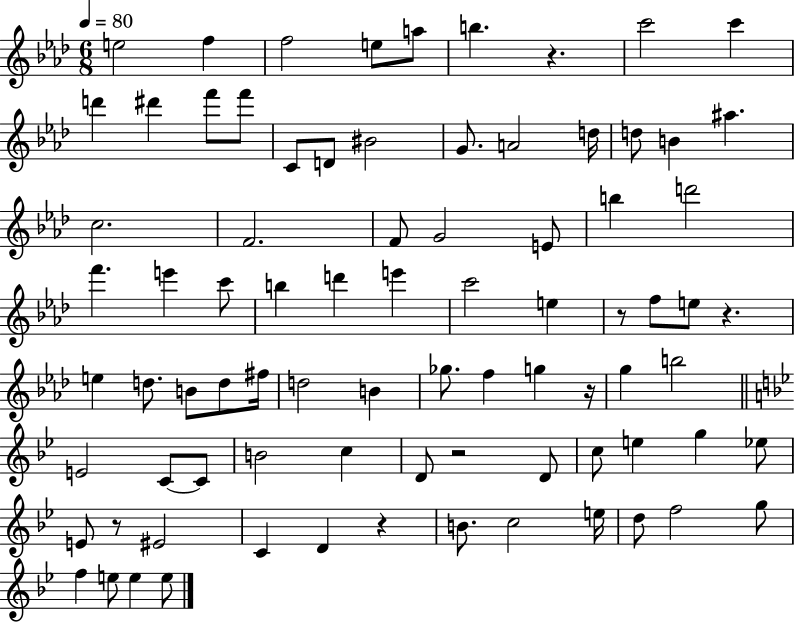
{
  \clef treble
  \numericTimeSignature
  \time 6/8
  \key aes \major
  \tempo 4 = 80
  e''2 f''4 | f''2 e''8 a''8 | b''4. r4. | c'''2 c'''4 | \break d'''4 dis'''4 f'''8 f'''8 | c'8 d'8 bis'2 | g'8. a'2 d''16 | d''8 b'4 ais''4. | \break c''2. | f'2. | f'8 g'2 e'8 | b''4 d'''2 | \break f'''4. e'''4 c'''8 | b''4 d'''4 e'''4 | c'''2 e''4 | r8 f''8 e''8 r4. | \break e''4 d''8. b'8 d''8 fis''16 | d''2 b'4 | ges''8. f''4 g''4 r16 | g''4 b''2 | \break \bar "||" \break \key g \minor e'2 c'8~ c'8 | b'2 c''4 | d'8 r2 d'8 | c''8 e''4 g''4 ees''8 | \break e'8 r8 eis'2 | c'4 d'4 r4 | b'8. c''2 e''16 | d''8 f''2 g''8 | \break f''4 e''8 e''4 e''8 | \bar "|."
}